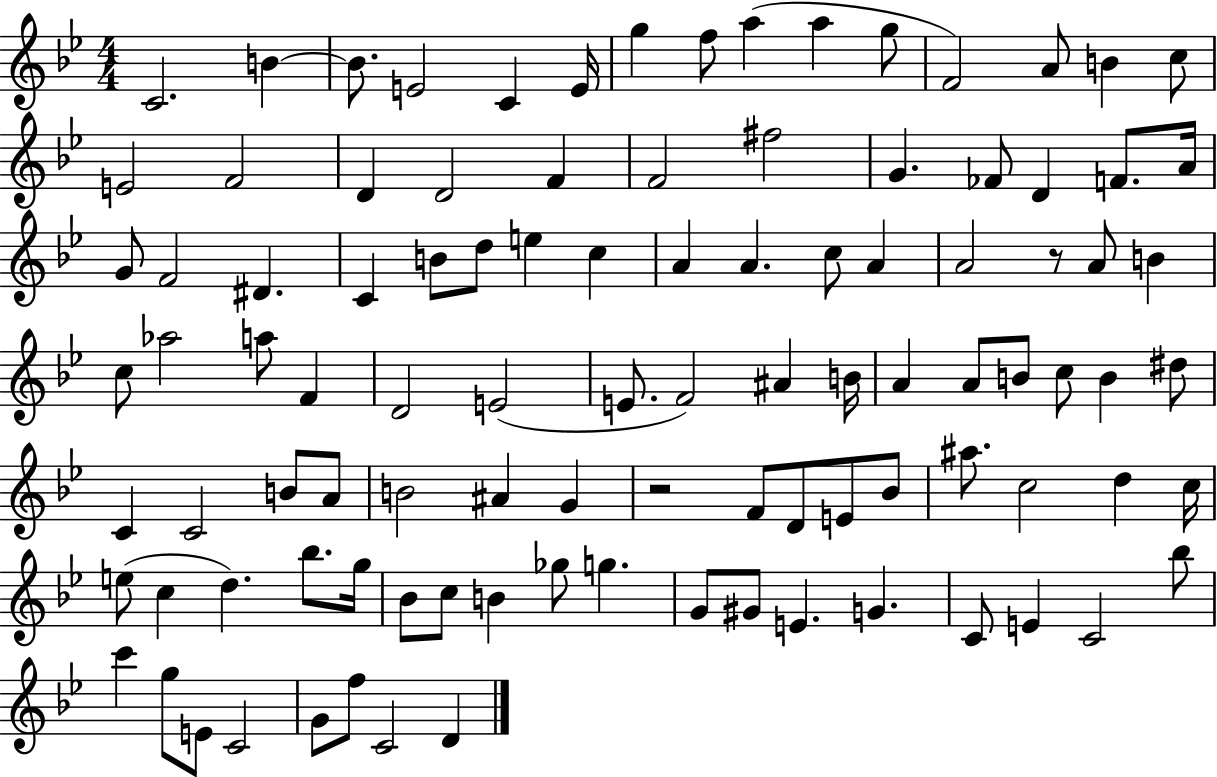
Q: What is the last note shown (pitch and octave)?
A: D4